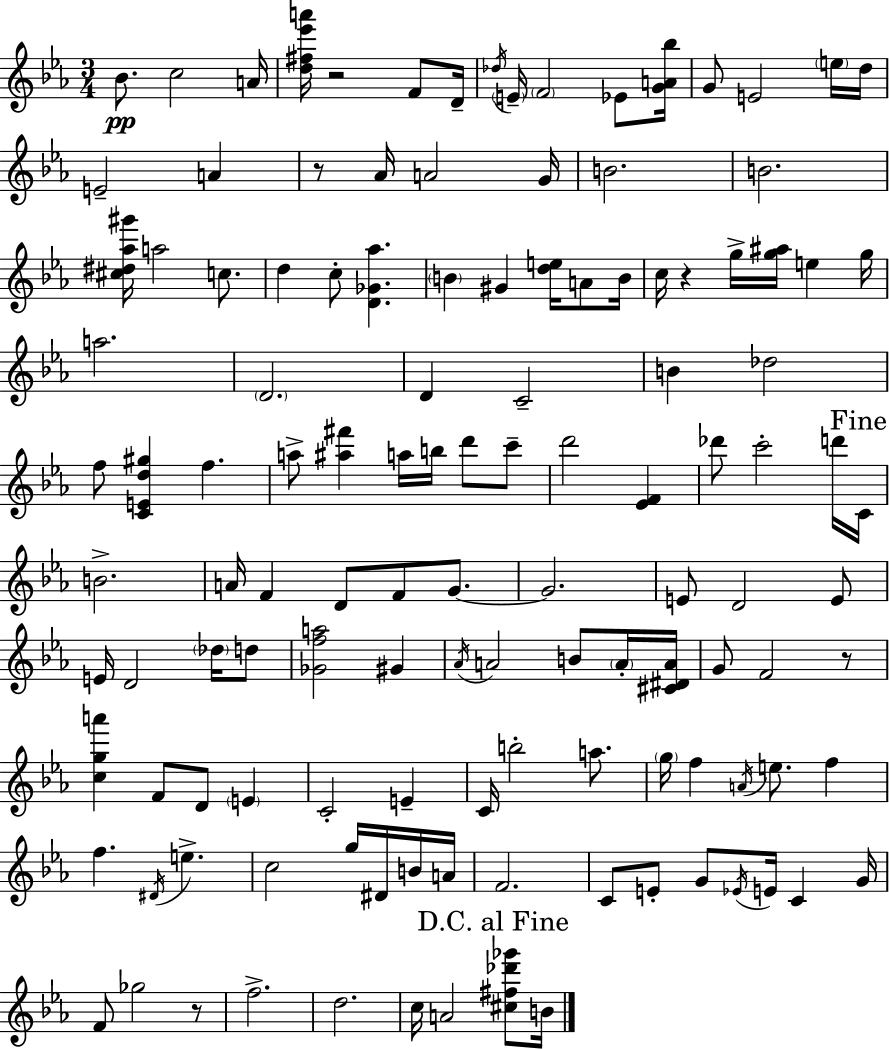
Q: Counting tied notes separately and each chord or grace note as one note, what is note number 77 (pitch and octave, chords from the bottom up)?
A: A4